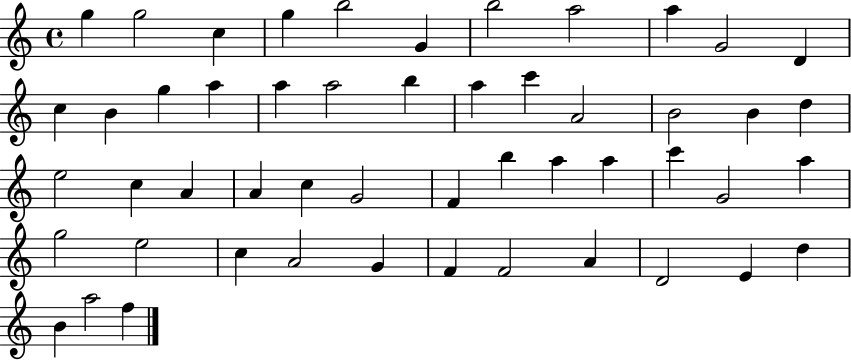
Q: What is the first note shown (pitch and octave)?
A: G5